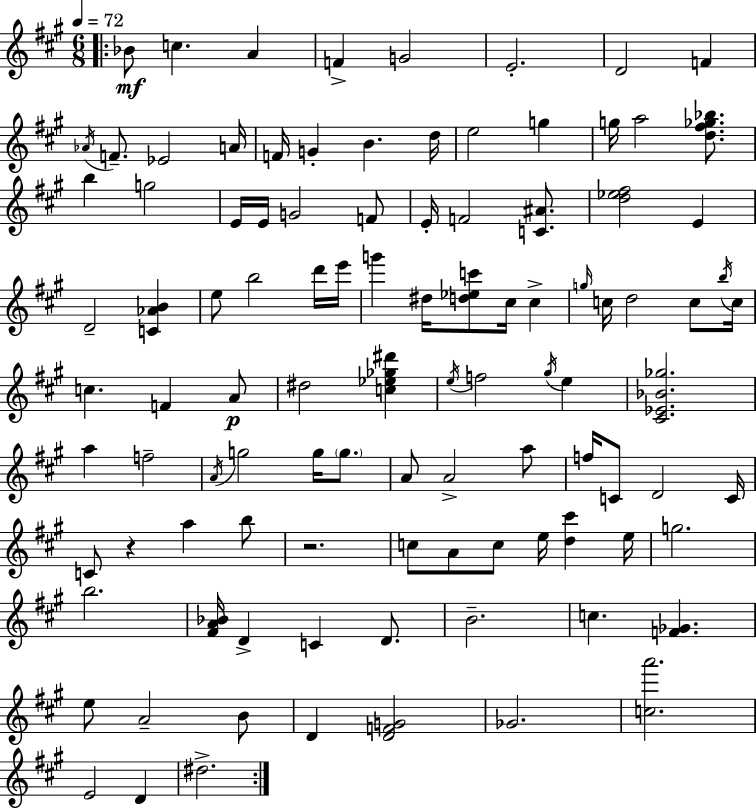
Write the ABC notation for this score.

X:1
T:
M:6/8
L:1/8
Q:1/4=72
K:A
|: !mf!_B =c3 A2 | !accent!=F2 =G4 | .E6 | D4 =F2 |
{/_A/2} !tenuto!=F3/2 _E4 =A/2 | =F/2 .=G2 B3 d/2 | e4 =g2 | =g/2 a4 [df_g_b]3/2 |
b2 =g4 | E/2 E/2 =G4 =F | .E/2 =F4 [=C^A]3/2 | [d_ef]4 =E2 |
!tenuto!D4 [=C_AB]2 | e b4 d'/2 e'/2 | =g'2 ^d/2 [=d_e=c'] ^c/2 !accent!^c2 | {=g/2} =c/2 d4 =c {/b/2} =c/2 |
=c3 =F2 !p!A | ^d4 [=c_e_g^d']2 | {/e/2} =f4 {/g/2} e2 | [C_E_B_g]6 |
a2 !tenuto!=f4 | {/A/2} =g4 =g/2 =g3/2 | A !accent!A4 a | =f/2 =C D4 =C/2 |
=C z2 a2 b | z6 | =c A =c e/2 [d^c']2 e/2 | =g6 |
b6 | [FA_B]/2 !accent!D2 =C2 D3/2 | !tenuto!B6 | =c3 [=F_G]3 |
e !tenuto!A4 B | D2 [D=F=G]4 | _G6 | [=ca']6 |
E4 D2 | !accent!^d6 :|